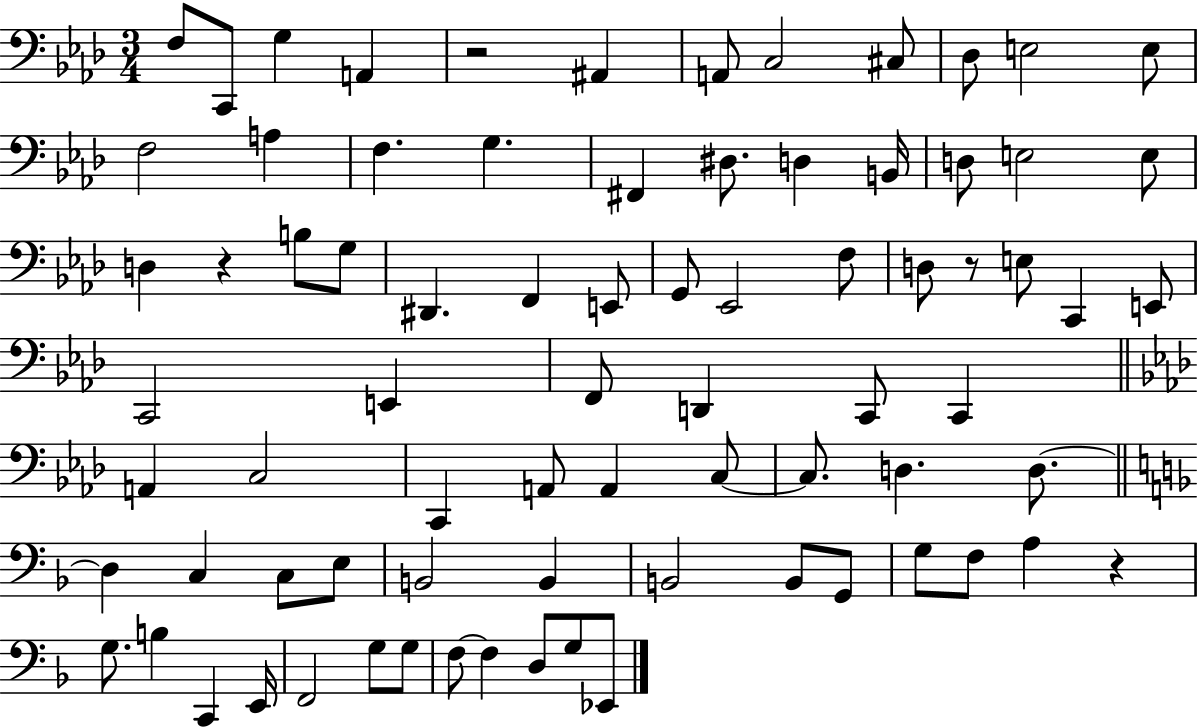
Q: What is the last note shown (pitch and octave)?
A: Eb2